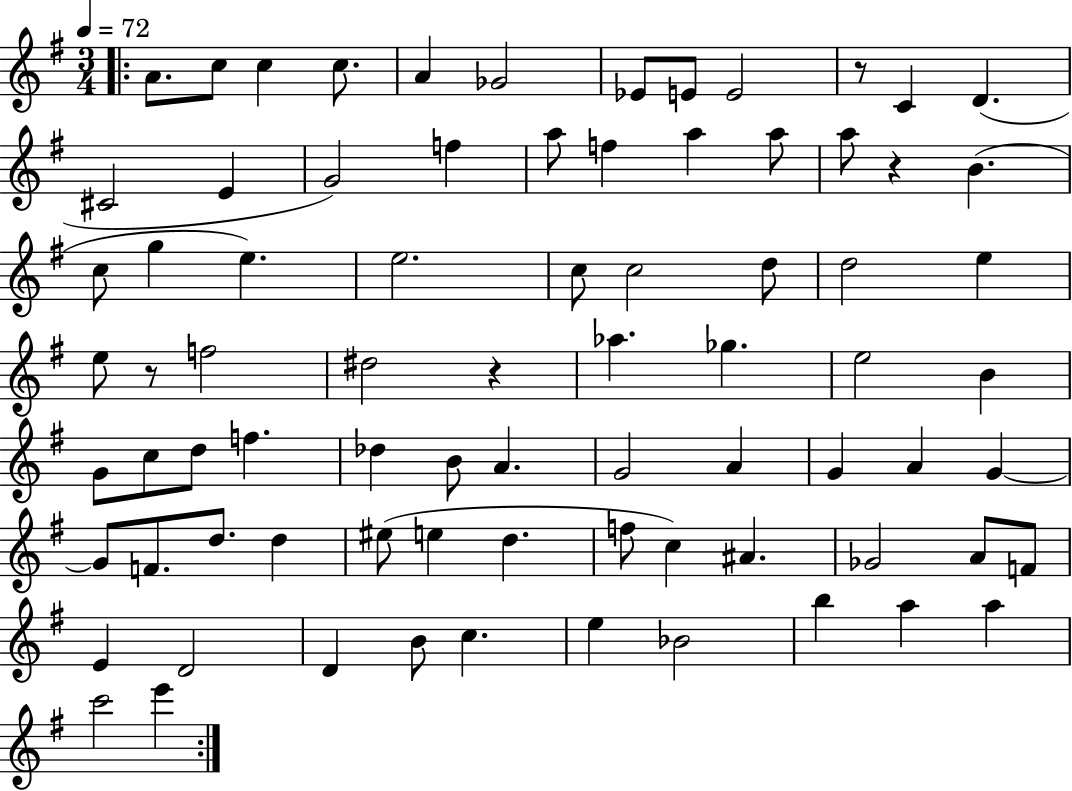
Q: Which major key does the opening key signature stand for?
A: G major